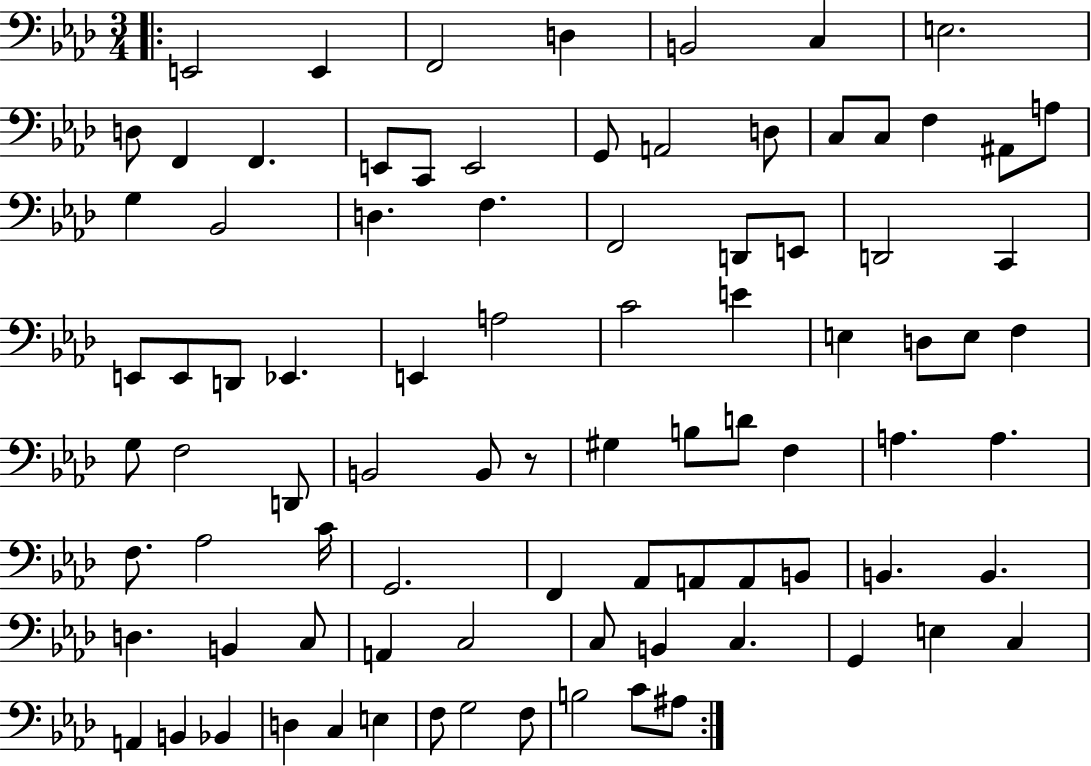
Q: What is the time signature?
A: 3/4